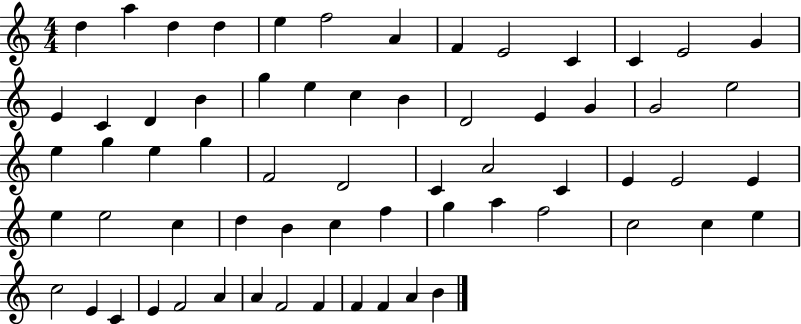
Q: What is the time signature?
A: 4/4